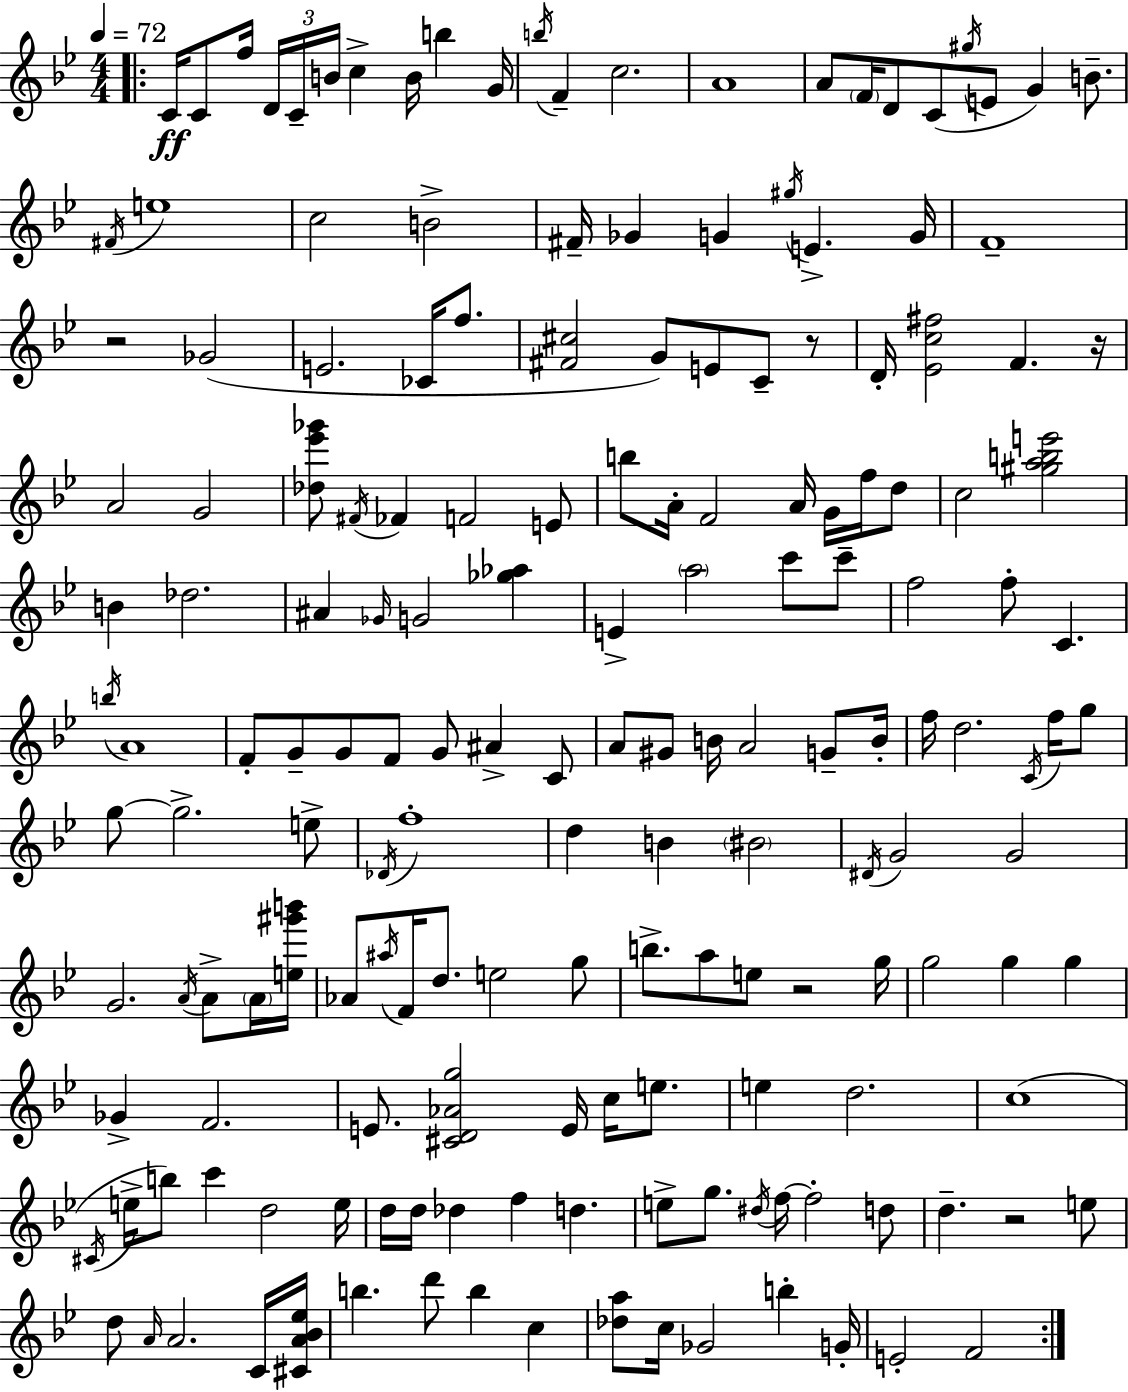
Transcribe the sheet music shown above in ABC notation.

X:1
T:
M:4/4
L:1/8
Q:1/4=72
K:Bb
|: !ff!C/2 C f/2 (3D/2 !tenuto!C/2 =B/2 !accent!c2 =B/2 =b2 G/2 | {/=b/2} !tenuto!F2 c6 | A8 | A F/2 D (C {/^g/2} =E =G2) !tenuto!=B3/2 |
{/^F/2} =e8 | c4 !accent!=B4 | !tenuto!^F/2 _G2 =G2 {/^g/2} !accent!=E3 =G/2 | !tenuto!F8 |
z4 (_G4 | =E6 _C/2 f3/2 | [^F^c]4 G) =E !tenuto!=C z | .D/2 [Ec^f]4 =F3 z/2 |
A4 G4 | [_de'_g'] {/^F/2} _F2 =F4 =E | =b .A/2 F4 A/2 G/2 f/2 d | c4 [^ga=b=e']4 |
=B2 _d6 | ^A2 {_G/2} =G4 [_g_a]2 | !accent!=E2 a4 c' !tenuto!c' | f4 .f C3 |
{/=b/2} A8 | .F !tenuto!G G F G !accent!^A2 C | A ^G =B/2 A4 !tenuto!=G .=B/2 | f/2 d6 {/C/2} f/2 g |
g- !accent!g6 !accent!=e | {/_D/2} .f8 | d2 =B2 ^B4 | {/^D/2} G4 G4 |
G6 {/A/2} !accent!A A/2 [=e^g'=b']/2 | _A {/^a/2} F/2 d3/2 =e4 g | !accent!=b3/2 a =e z4 g/2 | g4 g2 g2 |
!accent!_G2 F6 | =E3/2 [^CD_Ag]4 =E/2 =c/2 =e3/2 | =e2 d6 | (c8 |
{/^C/2} !accent!=e/2 =b) =c'2 d4 =e/2 | d/2 d/2 _d2 f2 =d3 | !accent!=e g3/2 {/^d/2} f/2- .f4 =d | !tenuto!d3 z4 =e |
d {A/2} A6 C/2 [^CABe]/2 | =b3 d' =b2 c2 | [_da] c/2 _G4 .=b2 .=G/2 | .=E4 F4 :|